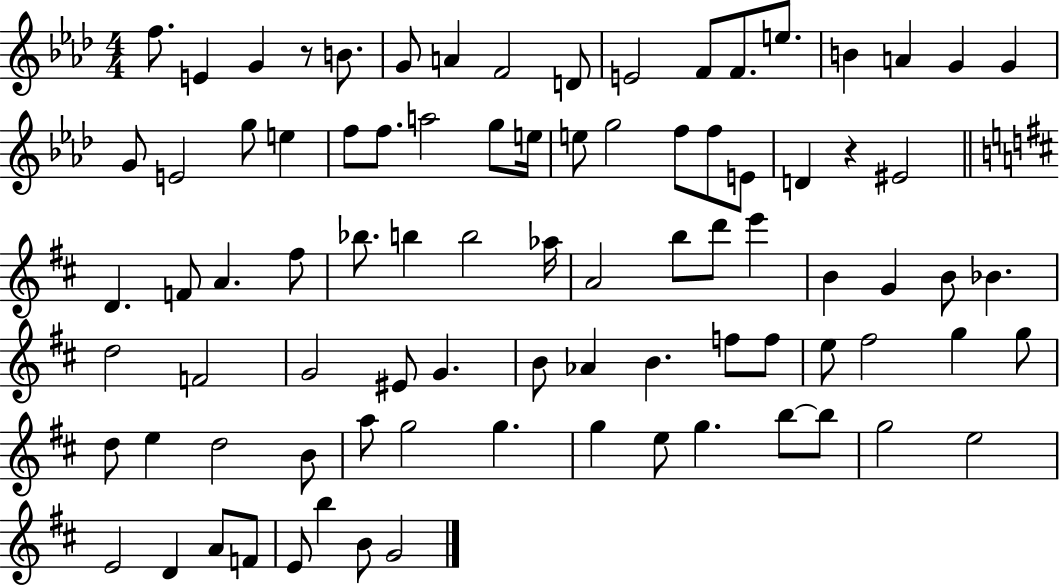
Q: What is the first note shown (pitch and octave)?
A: F5